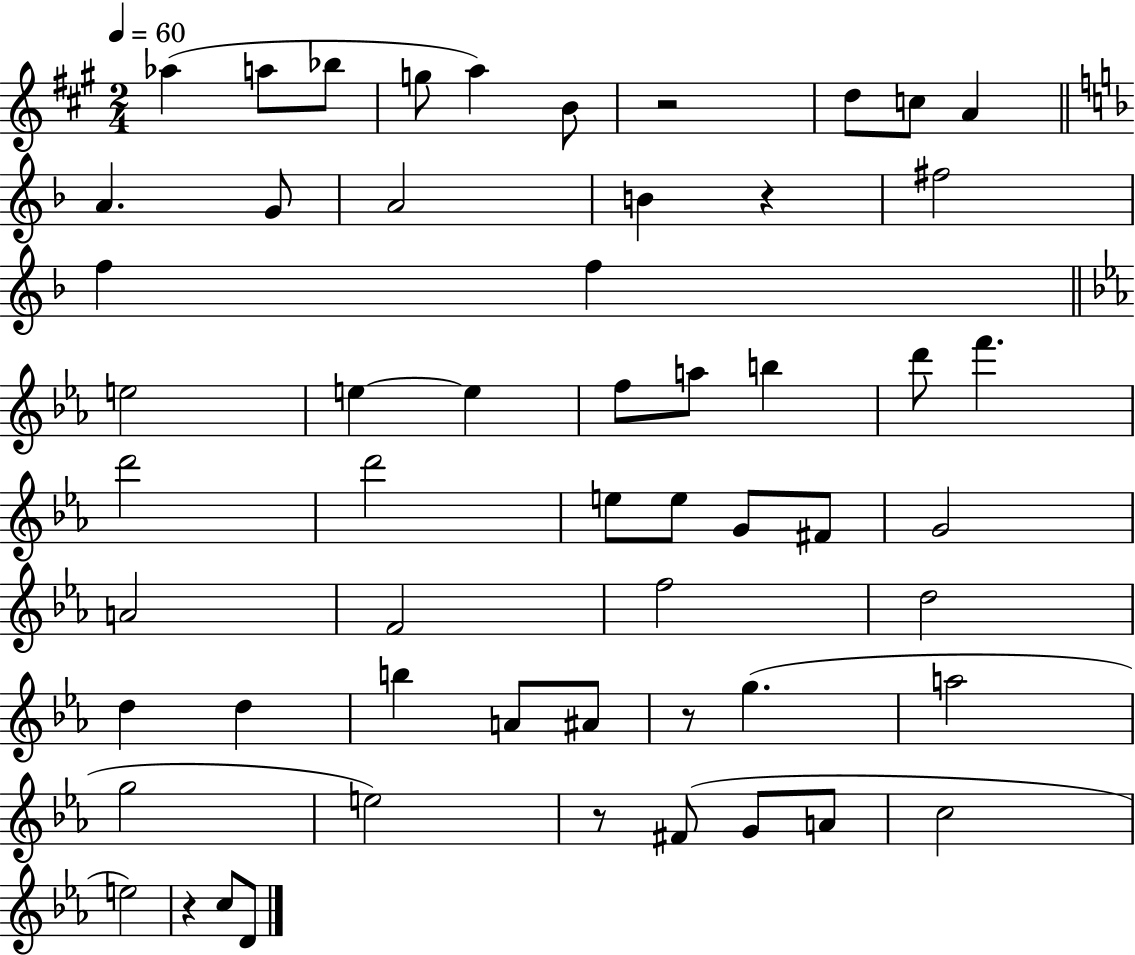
{
  \clef treble
  \numericTimeSignature
  \time 2/4
  \key a \major
  \tempo 4 = 60
  aes''4( a''8 bes''8 | g''8 a''4) b'8 | r2 | d''8 c''8 a'4 | \break \bar "||" \break \key f \major a'4. g'8 | a'2 | b'4 r4 | fis''2 | \break f''4 f''4 | \bar "||" \break \key c \minor e''2 | e''4~ e''4 | f''8 a''8 b''4 | d'''8 f'''4. | \break d'''2 | d'''2 | e''8 e''8 g'8 fis'8 | g'2 | \break a'2 | f'2 | f''2 | d''2 | \break d''4 d''4 | b''4 a'8 ais'8 | r8 g''4.( | a''2 | \break g''2 | e''2) | r8 fis'8( g'8 a'8 | c''2 | \break e''2) | r4 c''8 d'8 | \bar "|."
}